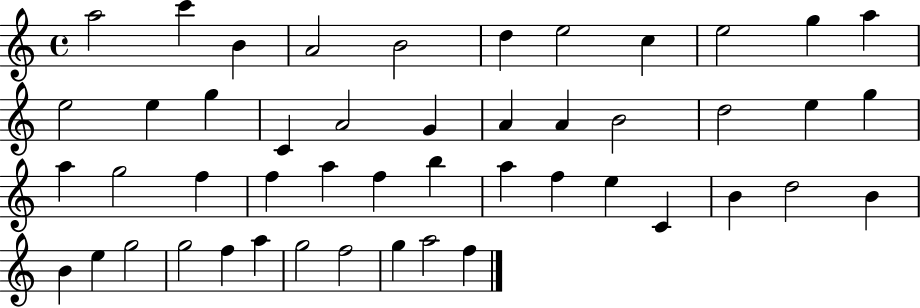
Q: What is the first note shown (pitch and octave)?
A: A5